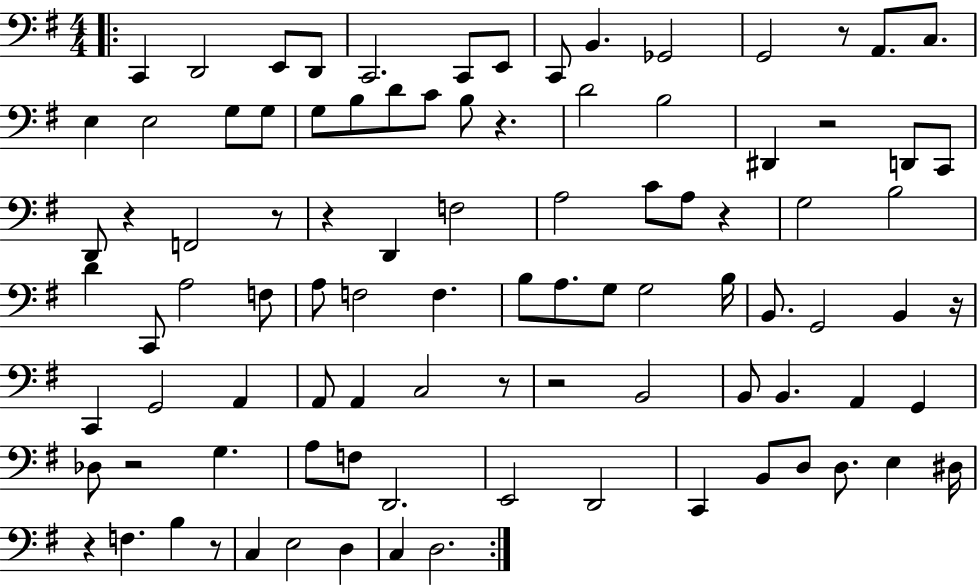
X:1
T:
M:4/4
L:1/8
K:G clef=bass
|: C,,2 D,,4 E,, D,, | C,,6 C,, E,, | C,, B,,3 _G,,4 | G,,4 z A,,3/2 C,3/2 |
E,2 E,4 G, G, | G, B, D C B, z3 | D4 B,4 | ^D,,2 z4 =D,, C,, |
D,, z2 =F,,4 z | z2 D,,2 =F,4 | A,4 C A, z2 | G,4 B,4 |
D2 C,, A,4 =F, | A, =F,4 =F,3 | B, A,3/2 G, G,4 B,/2 | B,,3/2 G,,4 B,,2 z/2 |
C,,2 G,,4 A,,2 | A,, A,,2 C,4 z | z4 B,,4 | B,, B,,3 A,,2 G,,2 |
_D, z4 G,3 | A, =F, D,,6 | E,,4 D,,4 | C,,2 B,, D, D,3/2 E,2 ^D,/2 |
z2 =F,3 B,2 z | C,2 E,4 D,2 | C,2 D,6 :|